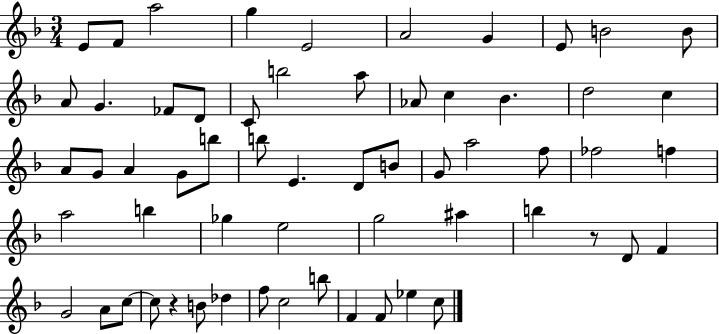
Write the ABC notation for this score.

X:1
T:
M:3/4
L:1/8
K:F
E F a4 | g2 E4 | A4 G2 | E =B4 =B |
A G3 _F D | C =b4 a | _A c2 B3 | d4 c2 |
A G A2 G =b | =b E3 D =B | G a4 f | _f4 =f2 |
a4 =b2 | _g2 e4 | g4 ^a2 | =b2 z D F2 |
G4 A c- | c z2 =B _d2 | f c4 =b | F2 F _e2 c |]